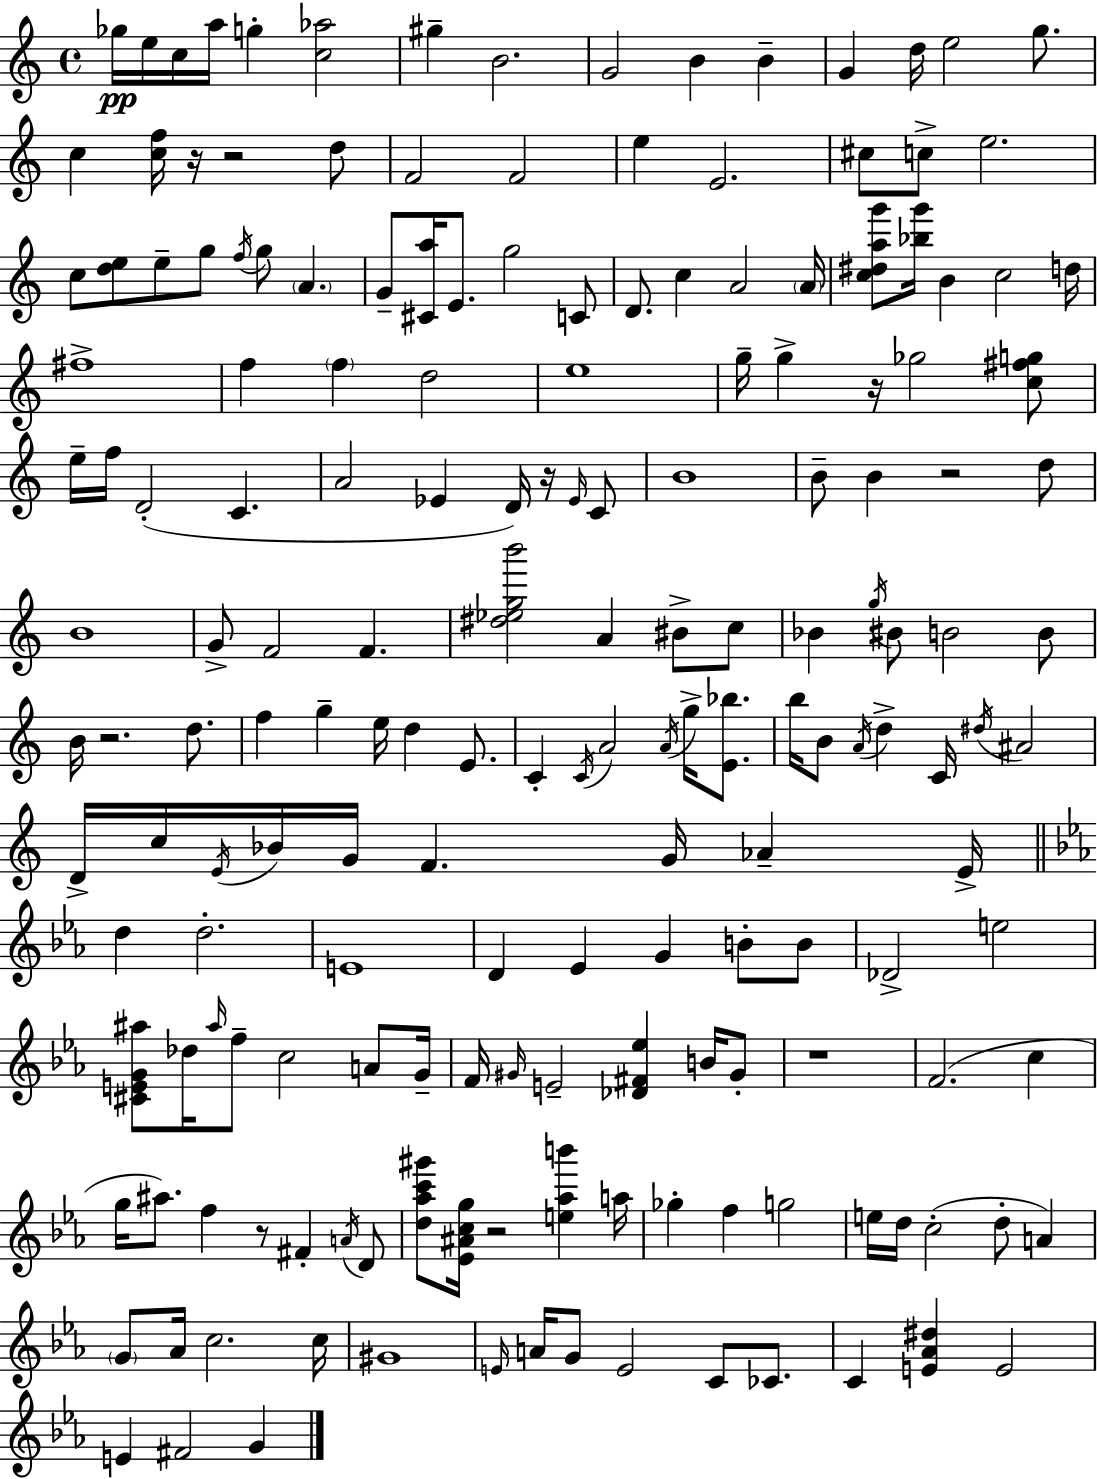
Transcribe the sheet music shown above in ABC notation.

X:1
T:
M:C
L:1/8
K:C
!pp!_g/2 e/2 c/2 a/2 .=g2 [c_a]4 | !tenuto!^g2 B6 | G4 B2 !tenuto!B2 | G2 d/2 e4 g3/2 |
c2 [cf]/2 z/2 z4 d | F4 F4 | e2 E6 | ^c !accent!=c e6 |
c [de] !tenuto!e g {/f/2} g A3 | !tenuto!G [^Ca]/2 E3/2 g4 =C | D3/2 c2 A4 A/2 | [c^dag'] [_bg']/2 =B2 c4 =d/2 |
!accent!^f8 | f2 f2 d4 | e8 | !tenuto!g/2 !accent!g2 z/2 _g4 [c^f=g] |
!tenuto!e/2 f/2 (.D4 C3 | A4 _E2 D/2) z/2 {_E/2} C | B8 | !tenuto!B B2 z4 d |
B8 | !accent!G F4 F3 | [^d_egb']4 A2 !accent!^B c | _B2 {/g/2} ^B =B4 =B |
B/2 z6 d3/2 | f2 !tenuto!g2 e/2 d2 E3/2 | .C2 {/C/2} A4 {/A/2} !accent!g/2 [E_b]3/2 | b/2 B {/A/2} !accent!d2 C/2 {/^d/2} ^A4 |
!accent!D/2 c/2 {/E/2} _B/2 G/2 F3 G/2 !tenuto!_A2 !accent!E/2 ||
K:Cm
d2 .d6 | =E8 | D2 E2 G2 .=B =B | !accent!_D4 =e4 |
[^C=EG^a] _d/2 {^a/2} !tenuto!f =c4 =A !tenuto!G/2 | F/2 {^G/2} !tenuto!=E4 [_D^F_e]2 =B/2 .^G | z8 | (F6 c2 |
g/2 ^a3/2) f2 z .^F2 {/=A/2} D | [dac'^g'] [E^Ac=g]/2 z4 [=e_a=b']2 =a/2 | ._g2 f2 =g4 | =e/2 d/2 (.c4 .d =A2) |
G A/2 c6 c/2 | ^G8 | {=E/2} =A/2 G =E4 C _C3/2 | C2 [=EA^d]2 =E4 |
=E2 ^F4 G2 |]